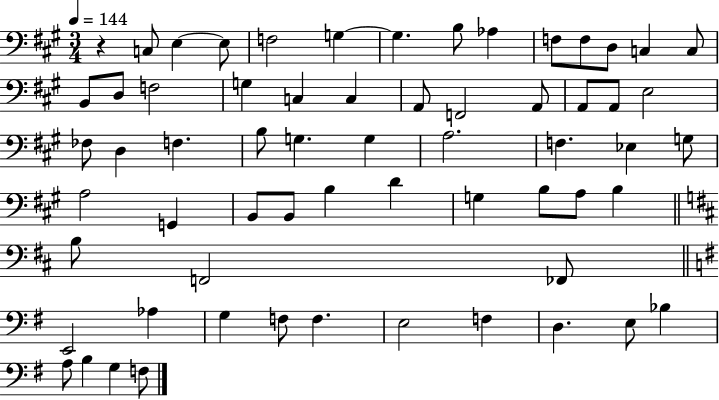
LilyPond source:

{
  \clef bass
  \numericTimeSignature
  \time 3/4
  \key a \major
  \tempo 4 = 144
  r4 c8 e4~ e8 | f2 g4~ | g4. b8 aes4 | f8 f8 d8 c4 c8 | \break b,8 d8 f2 | g4 c4 c4 | a,8 f,2 a,8 | a,8 a,8 e2 | \break fes8 d4 f4. | b8 g4. g4 | a2. | f4. ees4 g8 | \break a2 g,4 | b,8 b,8 b4 d'4 | g4 b8 a8 b4 | \bar "||" \break \key b \minor b8 f,2 fes,8 | \bar "||" \break \key g \major e,2 aes4 | g4 f8 f4. | e2 f4 | d4. e8 bes4 | \break a8 b4 g4 f8 | \bar "|."
}